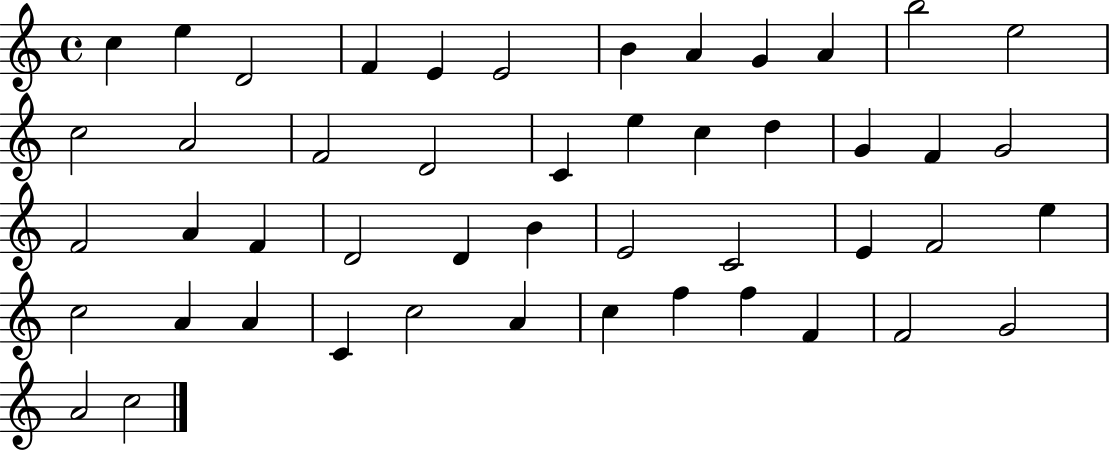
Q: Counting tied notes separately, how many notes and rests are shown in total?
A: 48